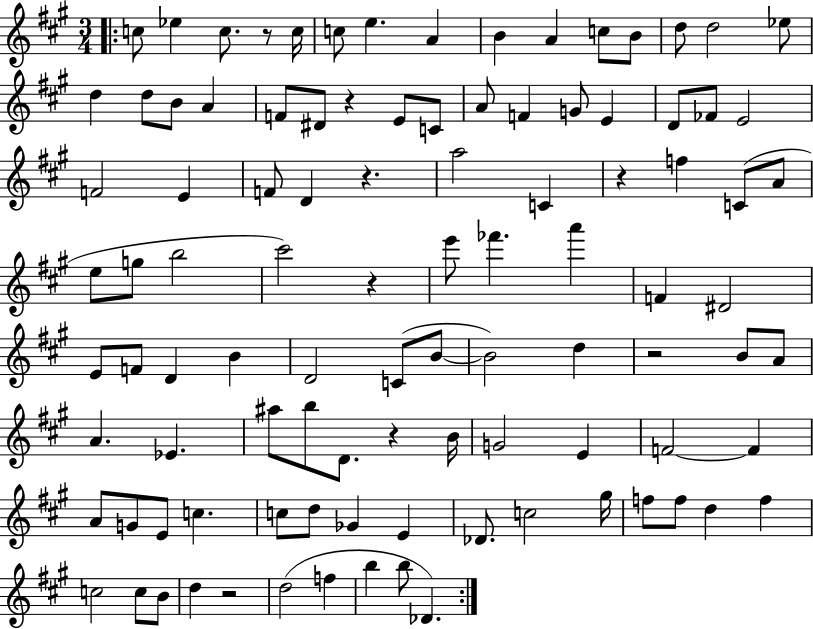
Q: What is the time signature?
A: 3/4